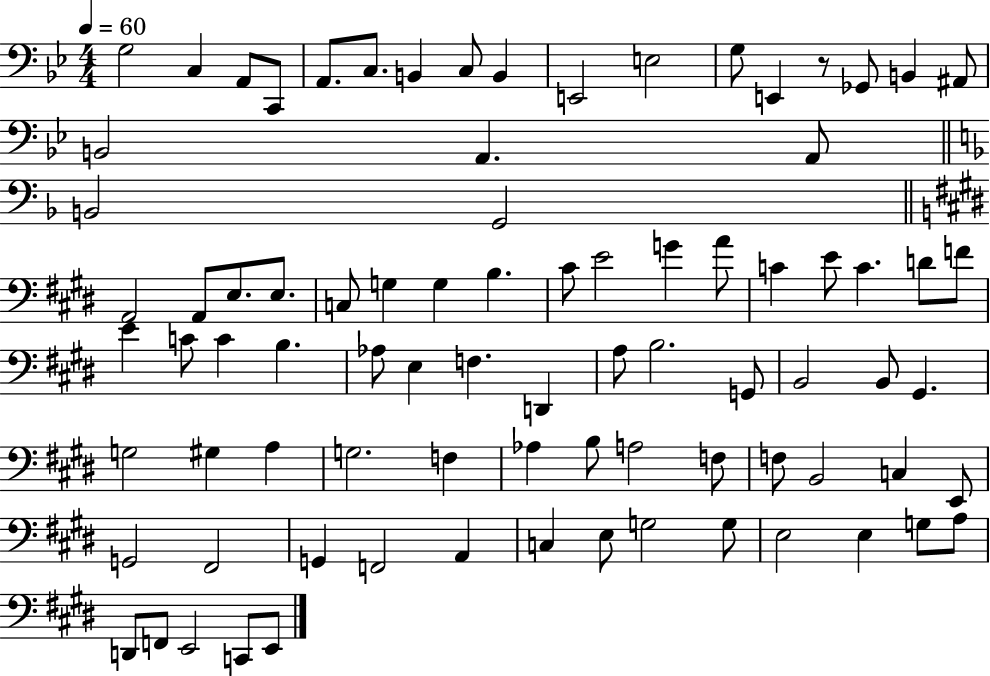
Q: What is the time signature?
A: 4/4